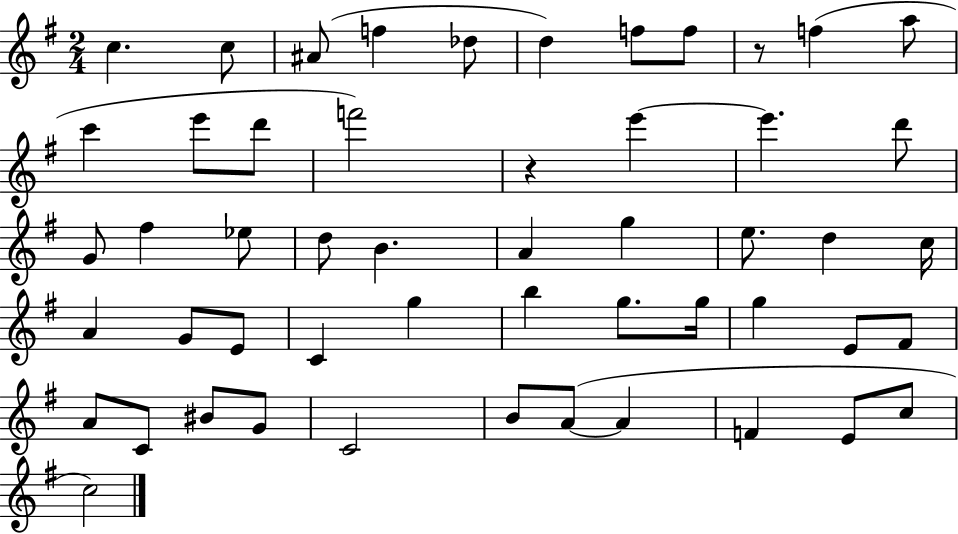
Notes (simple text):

C5/q. C5/e A#4/e F5/q Db5/e D5/q F5/e F5/e R/e F5/q A5/e C6/q E6/e D6/e F6/h R/q E6/q E6/q. D6/e G4/e F#5/q Eb5/e D5/e B4/q. A4/q G5/q E5/e. D5/q C5/s A4/q G4/e E4/e C4/q G5/q B5/q G5/e. G5/s G5/q E4/e F#4/e A4/e C4/e B#4/e G4/e C4/h B4/e A4/e A4/q F4/q E4/e C5/e C5/h